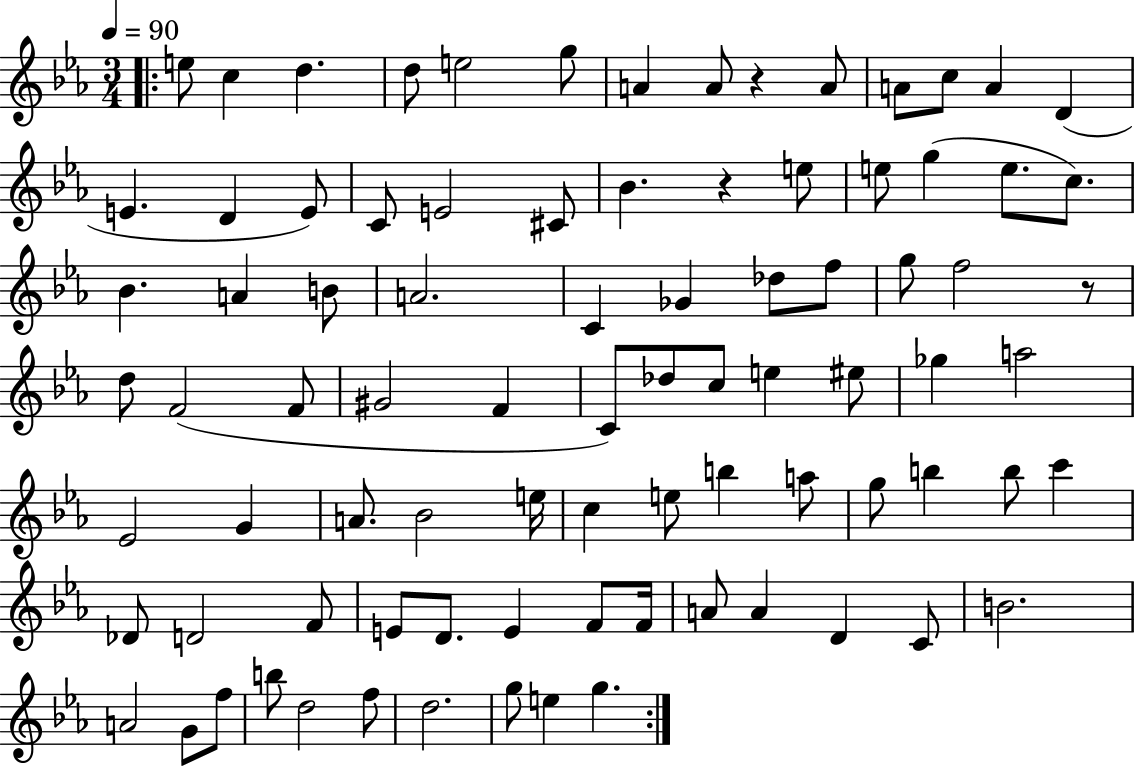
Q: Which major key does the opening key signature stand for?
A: Eb major